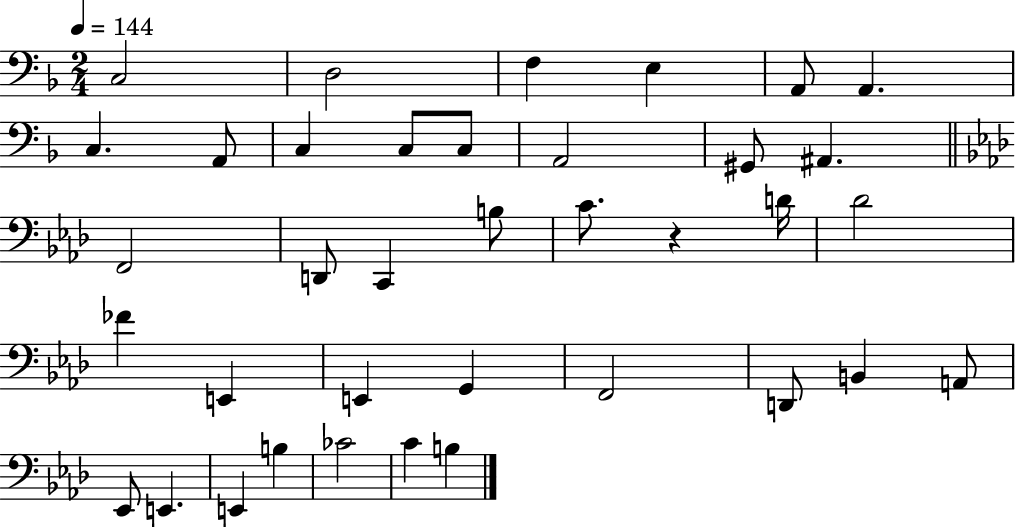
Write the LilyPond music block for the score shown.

{
  \clef bass
  \numericTimeSignature
  \time 2/4
  \key f \major
  \tempo 4 = 144
  c2 | d2 | f4 e4 | a,8 a,4. | \break c4. a,8 | c4 c8 c8 | a,2 | gis,8 ais,4. | \break \bar "||" \break \key aes \major f,2 | d,8 c,4 b8 | c'8. r4 d'16 | des'2 | \break fes'4 e,4 | e,4 g,4 | f,2 | d,8 b,4 a,8 | \break ees,8 e,4. | e,4 b4 | ces'2 | c'4 b4 | \break \bar "|."
}